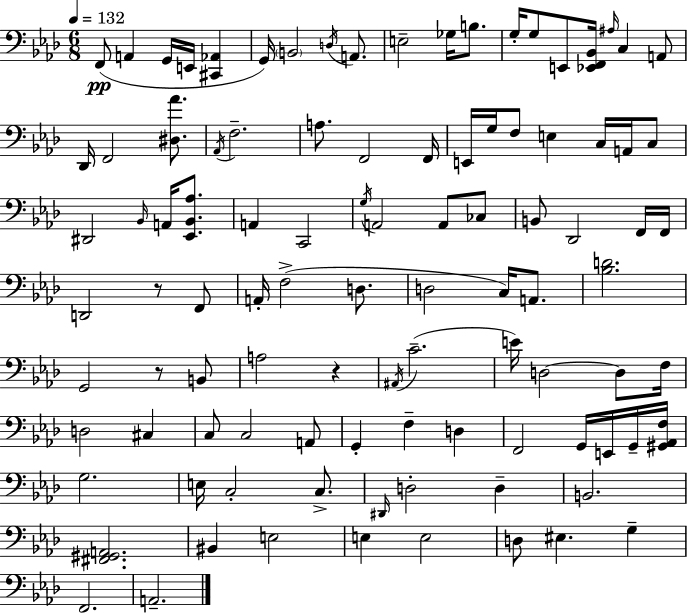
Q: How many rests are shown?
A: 3